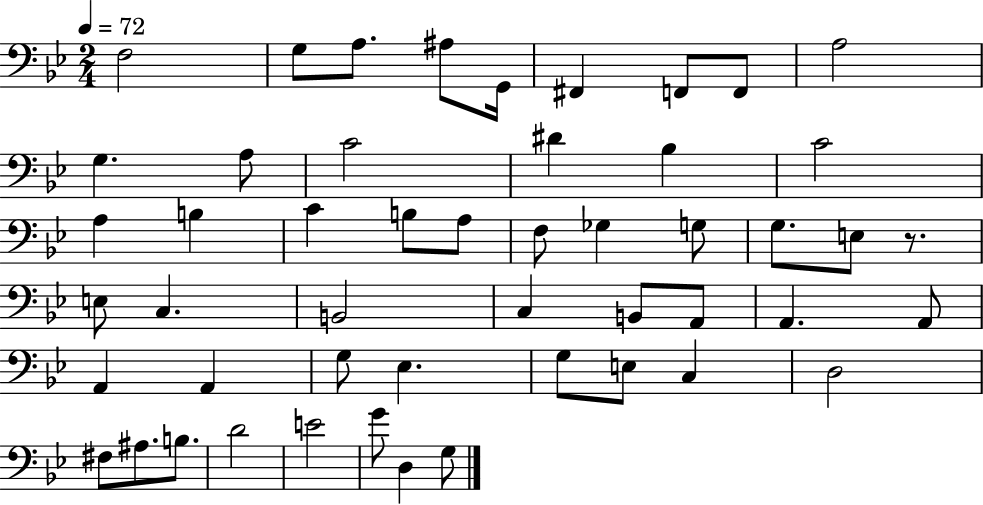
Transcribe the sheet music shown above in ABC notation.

X:1
T:
M:2/4
L:1/8
Q:1/4=72
K:Bb clef=bass
F,4 | G, A,3/2 ^A, G,,/2 | ^F,,2 =F,, =F,, | A,4 |
G,3 A, | C4 | ^D2 B,2 | C4 |
A,2 =B,2 | C2 =B, A, | F, _G,2 =G, | G,3/2 =E, z3/2 |
=E, C,3 | =B,,4 | C,2 =B,, A,, | A,,3 A,, |
A,,2 A,,2 | G, E,3 | G, =E, C,2 | D,4 |
^F, ^A,3/2 =B,3/2 | D4 | =E4 | G D,2 G, |]